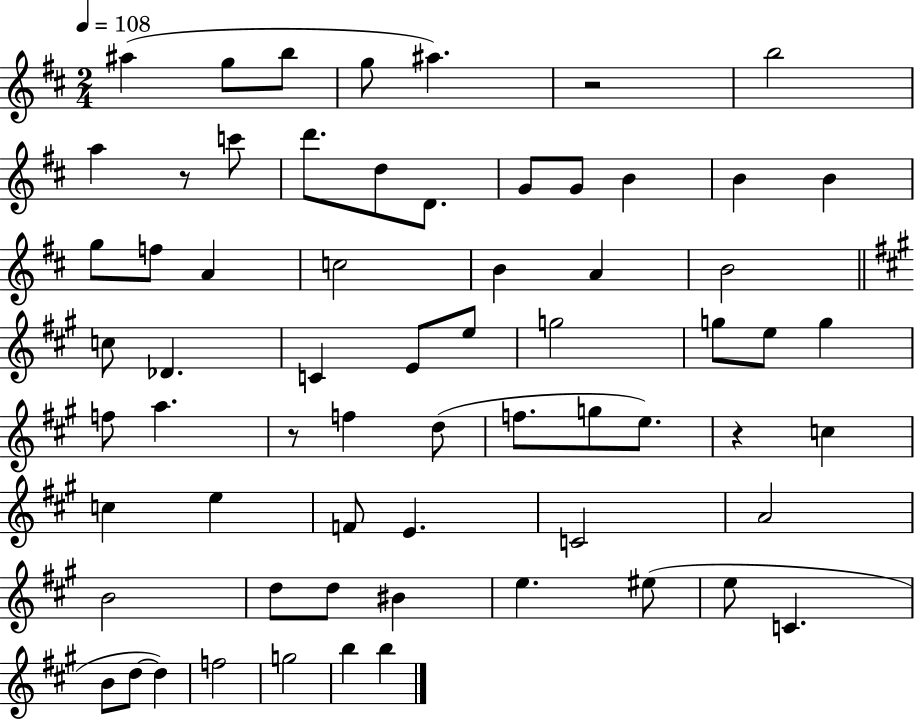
{
  \clef treble
  \numericTimeSignature
  \time 2/4
  \key d \major
  \tempo 4 = 108
  ais''4( g''8 b''8 | g''8 ais''4.) | r2 | b''2 | \break a''4 r8 c'''8 | d'''8. d''8 d'8. | g'8 g'8 b'4 | b'4 b'4 | \break g''8 f''8 a'4 | c''2 | b'4 a'4 | b'2 | \break \bar "||" \break \key a \major c''8 des'4. | c'4 e'8 e''8 | g''2 | g''8 e''8 g''4 | \break f''8 a''4. | r8 f''4 d''8( | f''8. g''8 e''8.) | r4 c''4 | \break c''4 e''4 | f'8 e'4. | c'2 | a'2 | \break b'2 | d''8 d''8 bis'4 | e''4. eis''8( | e''8 c'4. | \break b'8 d''8~ d''4) | f''2 | g''2 | b''4 b''4 | \break \bar "|."
}